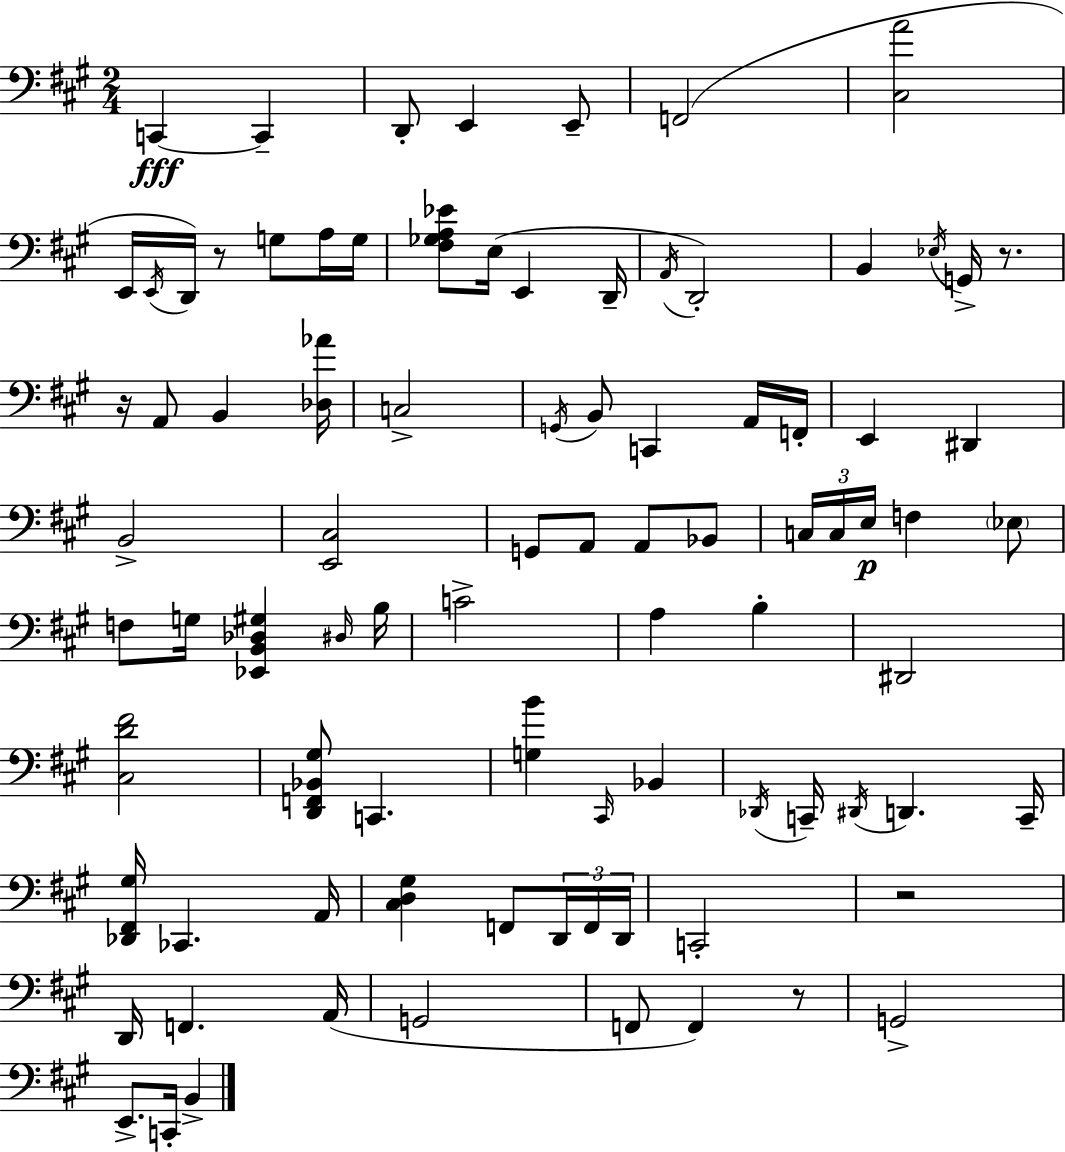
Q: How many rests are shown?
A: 5